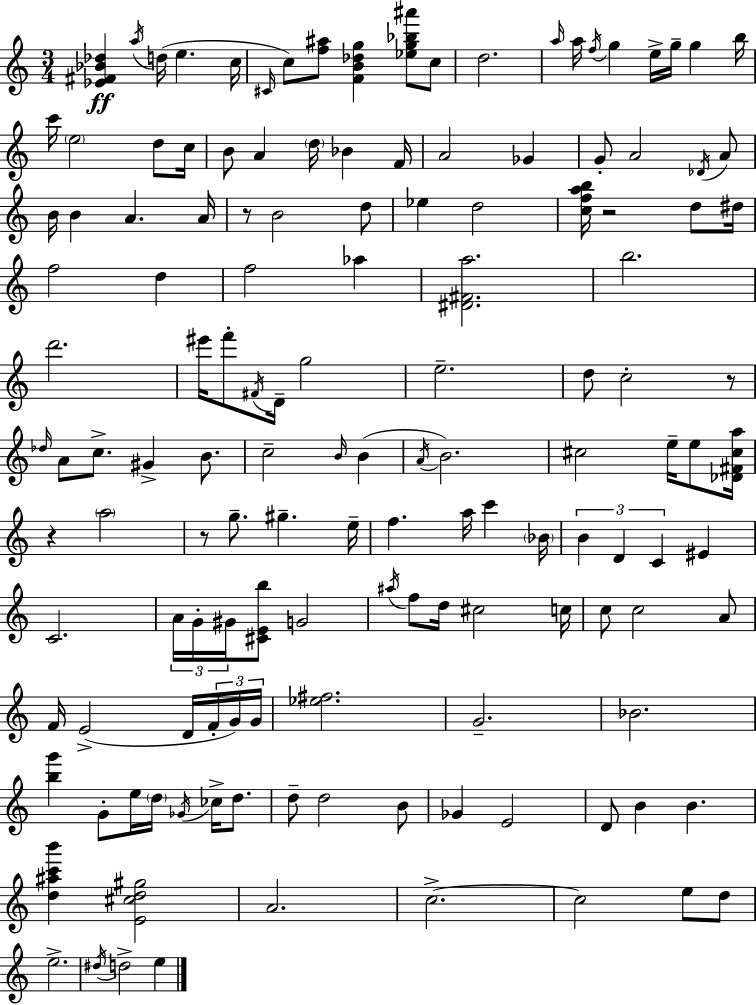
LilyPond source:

{
  \clef treble
  \numericTimeSignature
  \time 3/4
  \key c \major
  <ees' fis' bes' des''>4\ff \acciaccatura { a''16 }( d''16 e''4. c''16 | \grace { cis'16 } c''8) <f'' ais''>8 <f' b' des'' g''>4 <ees'' g'' bes'' ais'''>8 c''8 | d''2. | \grace { a''16 } a''16 \acciaccatura { f''16 } g''4 e''16-> g''16-- g''4 b''16 | \break c'''16 \parenthesize e''2 d''8 c''16 | b'8 a'4 \parenthesize d''16 bes'4 f'16 | a'2 ges'4 | g'8-. a'2 \acciaccatura { des'16 } a'8 | \break b'16 b'4 a'4. a'16 | r8 b'2 d''8 | ees''4 d''2 | <c'' f'' a'' b''>16 r2 d''8 dis''16 | \break f''2 d''4 | f''2 aes''4 | <dis' fis' a''>2. | b''2. | \break d'''2. | eis'''16 f'''8-. \acciaccatura { fis'16 } d'16-- g''2 | e''2.-- | d''8 c''2-. r8 | \break \grace { des''16 } a'8 c''8.-> gis'4-> b'8. | c''2-- \grace { b'16 }( b'4 | \acciaccatura { a'16 } b'2.) | cis''2 e''16-- e''8 <des' fis' cis'' a''>16 | \break r4 \parenthesize a''2 | r8 g''8.-- gis''4.-- e''16-- | f''4. a''16 c'''4 \parenthesize bes'16 | \tuplet 3/2 { b'4 d'4 c'4 } eis'4 | \break c'2. | \tuplet 3/2 { a'16 g'16-. gis'16 } <cis' e' b''>8 g'2 | \acciaccatura { ais''16 } f''8 d''16 cis''2 c''16 | c''8 c''2 a'8 | \break f'16 e'2->( d'16 \tuplet 3/2 { f'16-. g'16) g'16 } | <ees'' fis''>2. | g'2.-- | bes'2. | \break <b'' g'''>4 g'8-. e''16 \parenthesize d''16 \acciaccatura { ges'16 } ces''16-> d''8. | d''8-- d''2 b'8 | ges'4 e'2 | d'8 b'4 b'4. | \break <d'' ais'' c''' b'''>4 <e' cis'' d'' gis''>2 | a'2. | c''2.->~ | c''2 e''8 d''8 | \break e''2.-> | \acciaccatura { dis''16 } d''2-> e''4 | \bar "|."
}